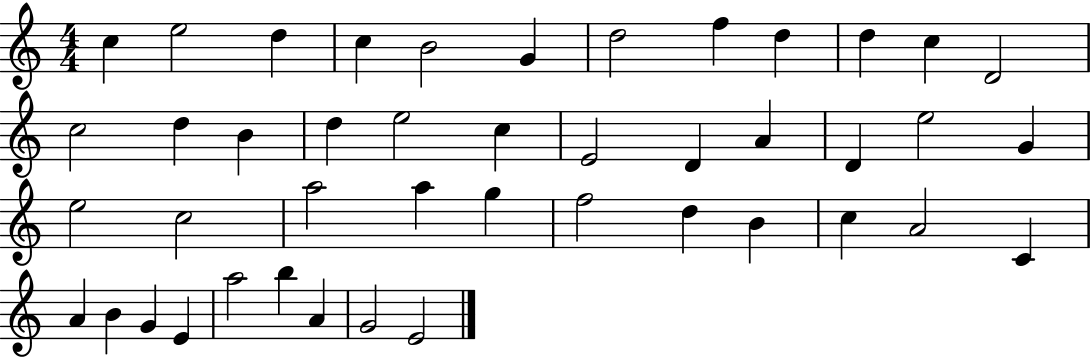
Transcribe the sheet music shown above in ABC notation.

X:1
T:
M:4/4
L:1/8
K:C
c2 e4 d2 | c2 B4 G2 | d4 f2 d2 | d2 c2 D4 |
c4 d2 B2 | d2 e4 c2 | E4 D2 A2 | D2 e4 G2 |
e4 c4 | a4 a2 g2 | f4 d2 B2 | c2 A4 C2 |
A2 B2 G2 E2 | a4 b2 A2 | G4 E4 |]